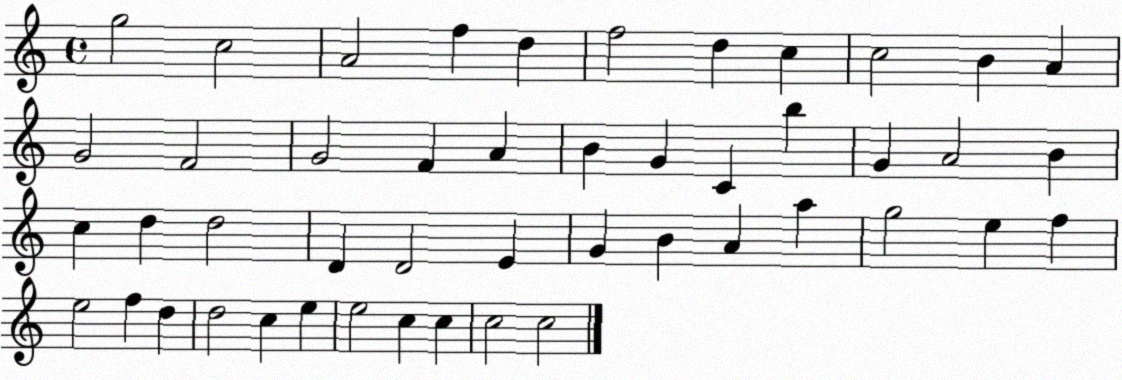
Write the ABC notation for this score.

X:1
T:
M:C
L:1/8
K:C
g4 c4 | A4 f2 d2 | f4 d2 c2 | c4 B2 A2 |
G4 F4 | G4 F2 A2 | B2 G2 C2 b2 | G2 A4 B2 |
c2 d2 d4 | D2 D4 E2 | G2 B2 A2 a2 | g4 e2 f2 |
e4 f2 d2 | d4 c2 e2 | e4 c2 c2 | c4 c4 |]